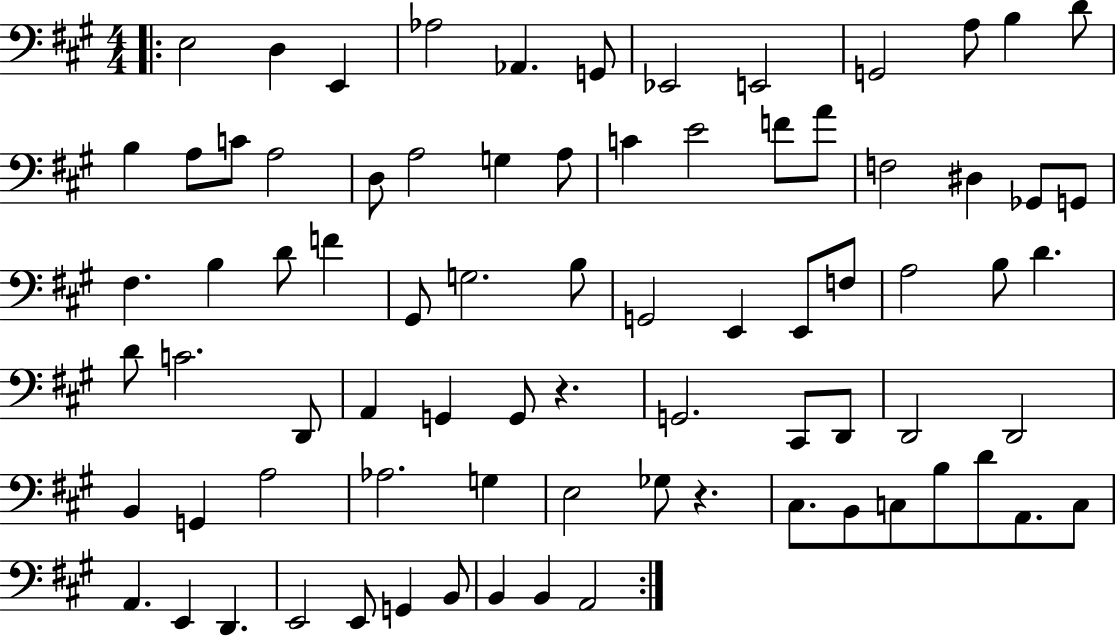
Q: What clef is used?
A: bass